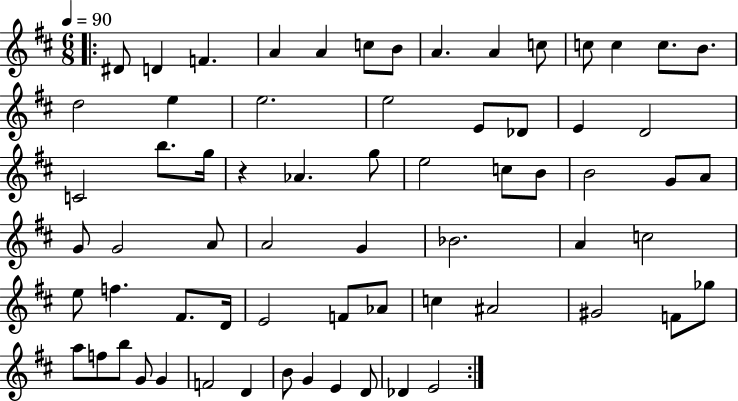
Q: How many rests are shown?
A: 1